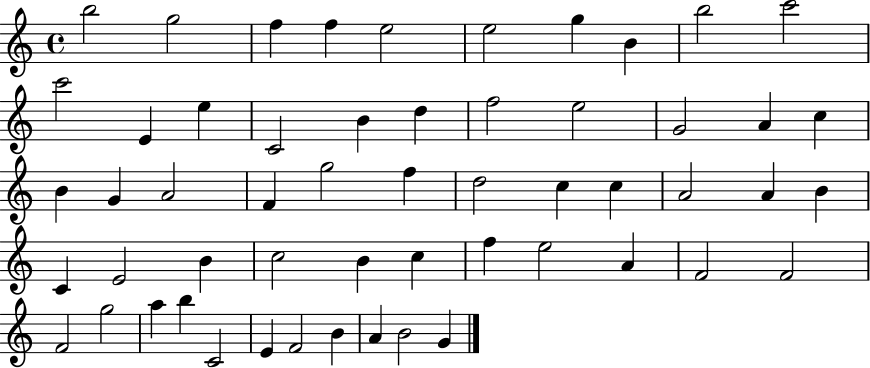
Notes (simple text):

B5/h G5/h F5/q F5/q E5/h E5/h G5/q B4/q B5/h C6/h C6/h E4/q E5/q C4/h B4/q D5/q F5/h E5/h G4/h A4/q C5/q B4/q G4/q A4/h F4/q G5/h F5/q D5/h C5/q C5/q A4/h A4/q B4/q C4/q E4/h B4/q C5/h B4/q C5/q F5/q E5/h A4/q F4/h F4/h F4/h G5/h A5/q B5/q C4/h E4/q F4/h B4/q A4/q B4/h G4/q